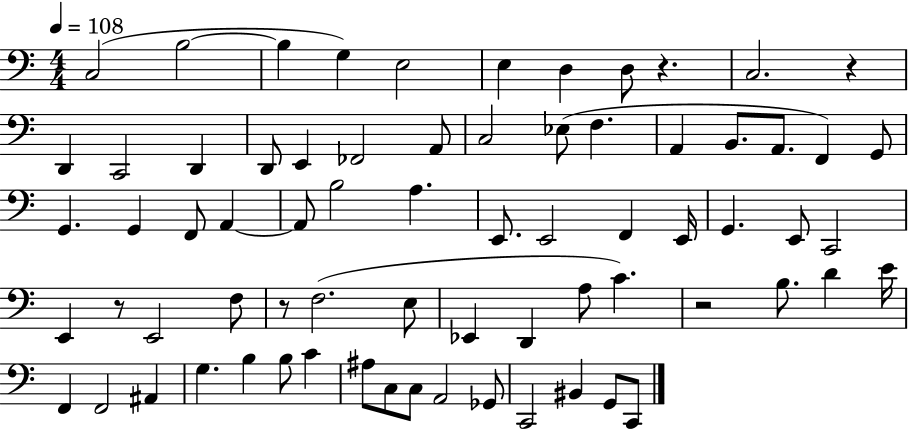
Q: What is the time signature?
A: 4/4